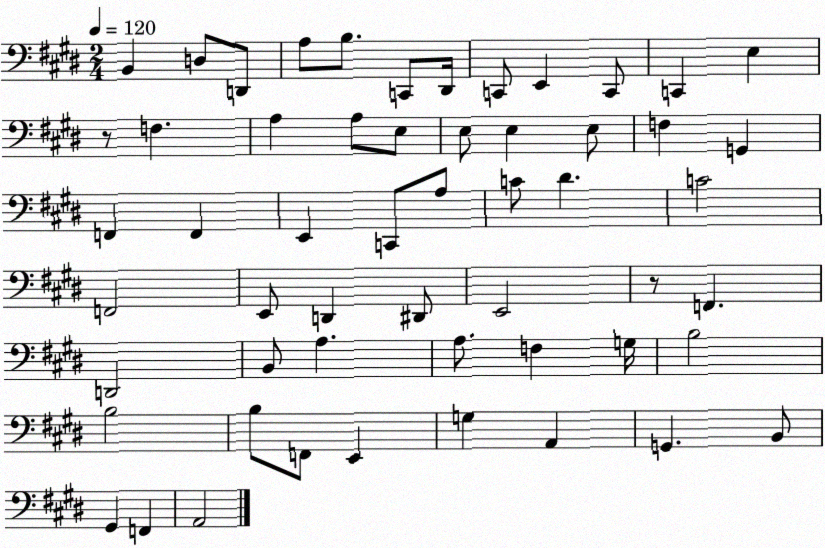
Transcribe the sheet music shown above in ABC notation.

X:1
T:
M:2/4
L:1/8
Q:1/4=120
K:E clef=bass
B,,2 =D, =D,, | A, B,3/2 =C,, D,,/2 | =C,, E,,2 =C,, | =C,,2 E,2 |
z =F,3 | A,2 A, E, | E, E,2 E, | =F,2 =G,,2 |
=F,,2 =F,,2 | E,,2 =C,, A, | =C D3 | =C4 |
=F,,4 | E,, =D,,2 ^D,, | E,,4 | z =F,,3 |
=D,,4 | B,, A,3 | A,3/2 =F,2 =G,/2 | B,4 |
B,4 | B, =F,, E,,2 | =G,2 A,,2 | =G,,3 B,, |
G,,2 =F,,2 | A,,4 |]